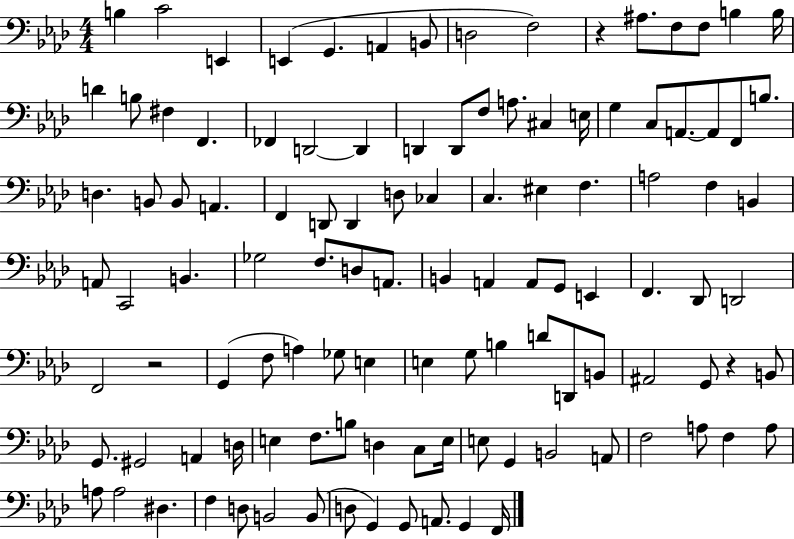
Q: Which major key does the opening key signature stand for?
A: Ab major